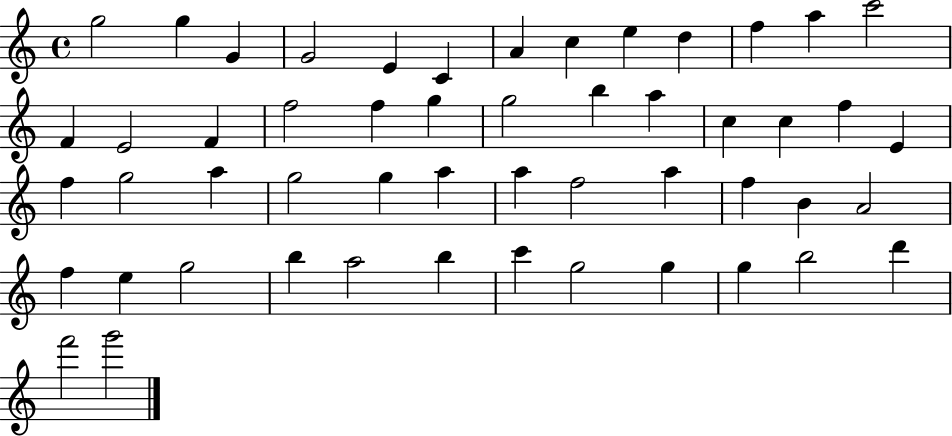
{
  \clef treble
  \time 4/4
  \defaultTimeSignature
  \key c \major
  g''2 g''4 g'4 | g'2 e'4 c'4 | a'4 c''4 e''4 d''4 | f''4 a''4 c'''2 | \break f'4 e'2 f'4 | f''2 f''4 g''4 | g''2 b''4 a''4 | c''4 c''4 f''4 e'4 | \break f''4 g''2 a''4 | g''2 g''4 a''4 | a''4 f''2 a''4 | f''4 b'4 a'2 | \break f''4 e''4 g''2 | b''4 a''2 b''4 | c'''4 g''2 g''4 | g''4 b''2 d'''4 | \break f'''2 g'''2 | \bar "|."
}